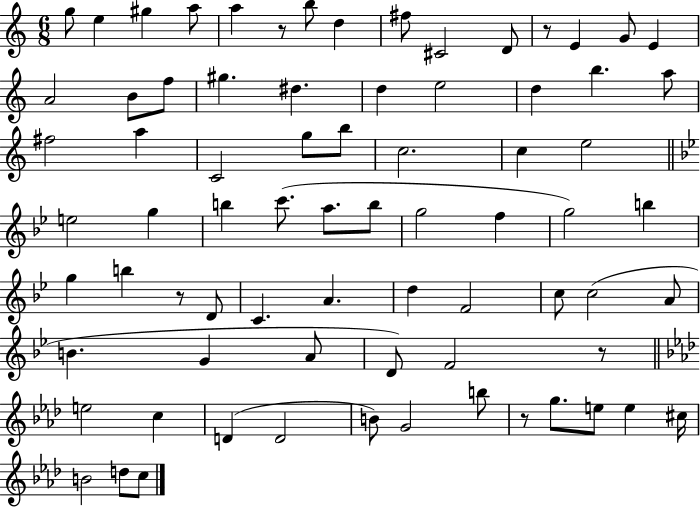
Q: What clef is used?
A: treble